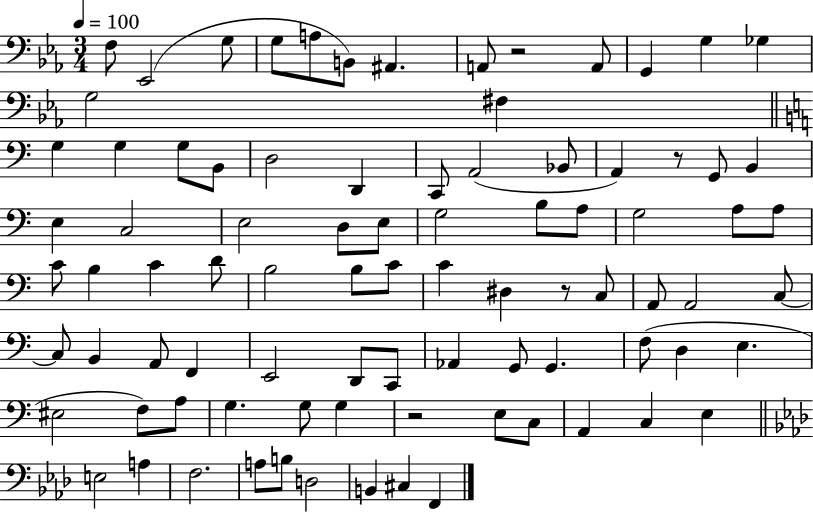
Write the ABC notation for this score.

X:1
T:
M:3/4
L:1/8
Q:1/4=100
K:Eb clef=bass
F, (E,,4 G, | G, =A, =B,,) ^A,,3 | =A,, z4 =A,, | G,,2 G,2 _G,2 |
G,4 ^F,2 ||
K:C clef=bass
G,2 G,2 G, B,, | D,4 D,,2 | C,, (A,,4 _B,, | A,,2) z G,, B,,2 |
E,2 C,4 | E,4 D, E, | G,4 B, A, | G,4 A, A, |
C B,2 C2 D | B,4 B, C | C2 ^D,2 z C, | A,, A,,4 C,- |
C, B,,2 A,, F,,2 | E,,4 D,, C,, | _A,,2 G,, G,,3 | (F, D,2 E,3 |
^E,4 F,) A, | G,3 G, G,2 | z4 E, C, | A,,2 C,2 E,2 ||
K:Ab clef=bass
=E,4 =A,2 | F,6 | =A, =B, =D,4 | =B,,2 ^C,2 F,,2 |]